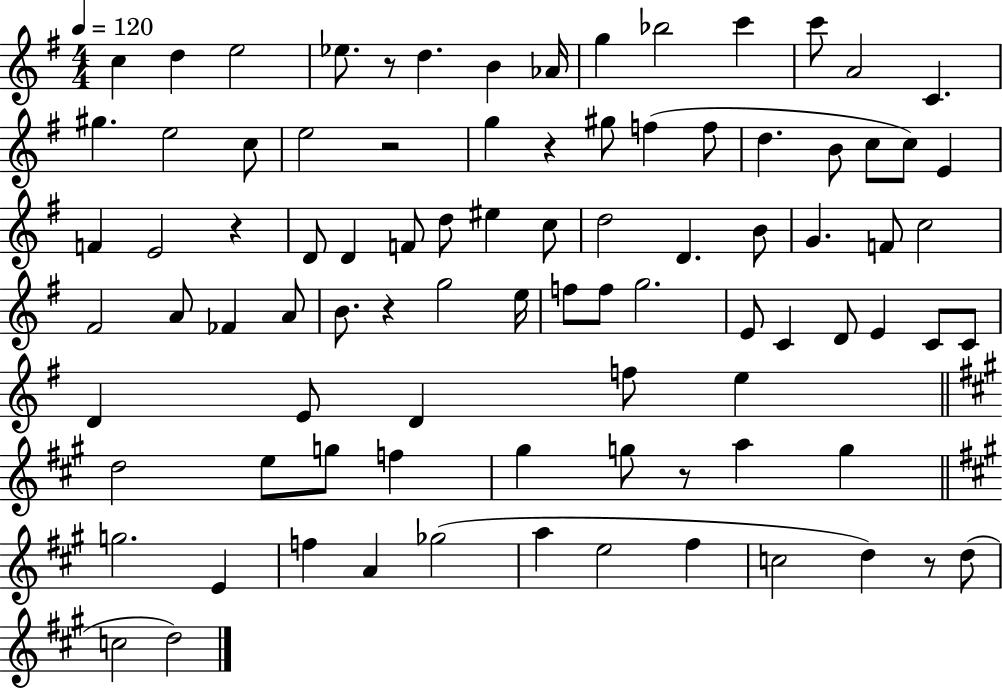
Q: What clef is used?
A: treble